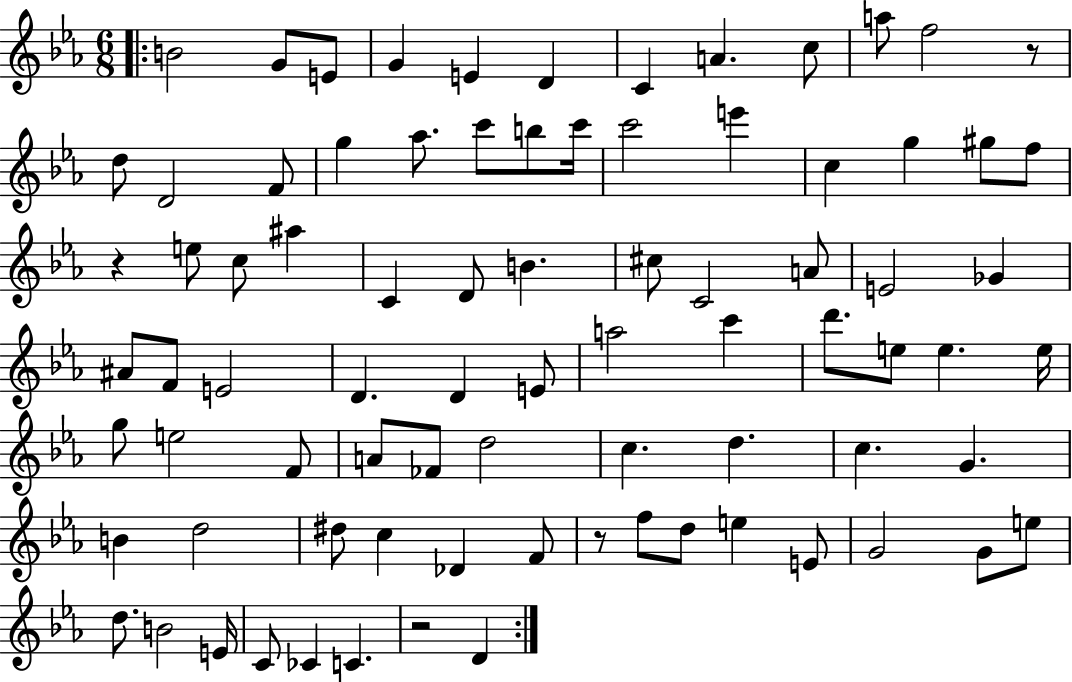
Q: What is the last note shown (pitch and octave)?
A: D4